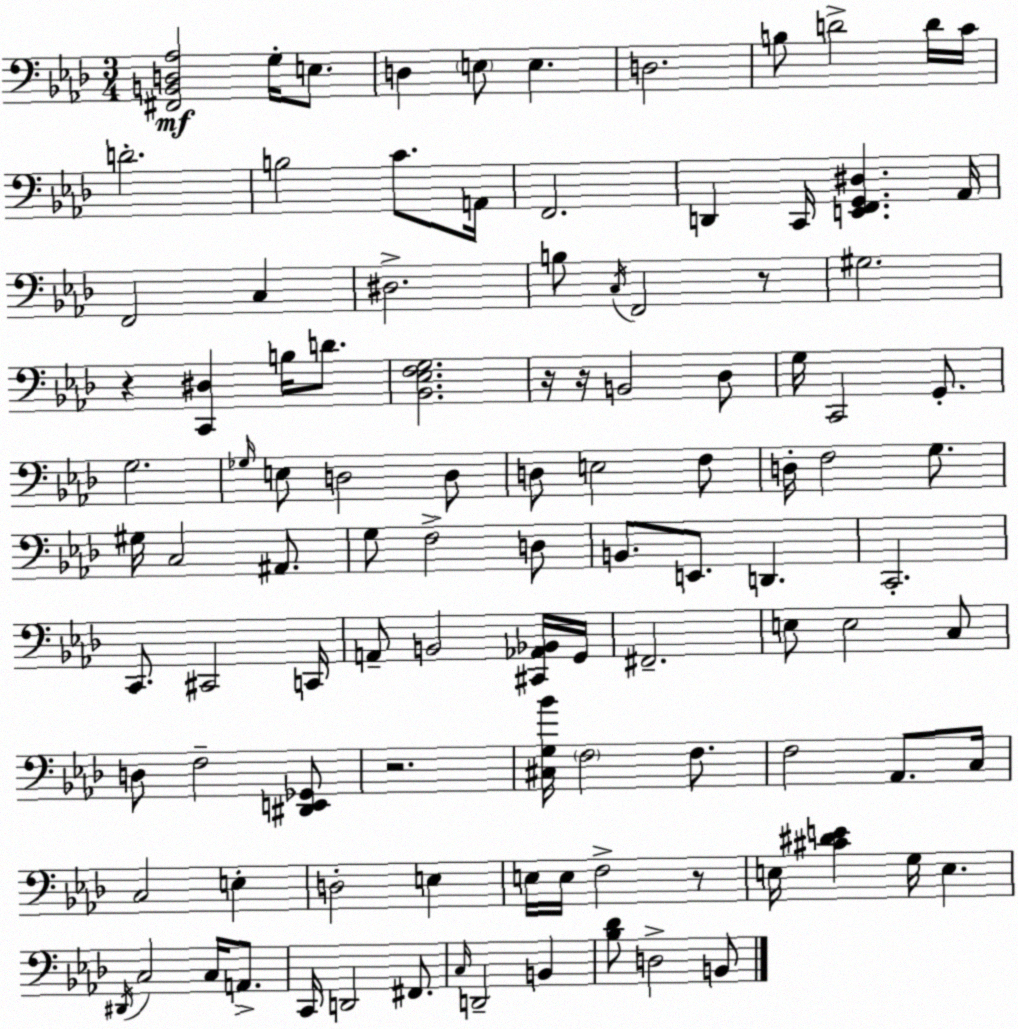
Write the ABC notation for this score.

X:1
T:
M:3/4
L:1/8
K:Fm clef=bass
!mf![^F,,=B,,=D,A,]4 .G,/2 =E,3/2 | =D,2 =E, =E,3 | =D,6 | =B, !accent!=D4 =D/2 C/2 |
.=D6 | =B,4 C3/2 =A,,/2 | F,,6 | =D,,2 C,,/2 [=E,,F,,G,,^D,]3 A,,/2 |
F,,4 C,2 | !accent!^D,6 | =B, {/C,/2} F,,4 z | ^G,6 |
z2 [C,,^D,]2 =B,/2 =D3/2 | [B,,E,F,G,]6 | z/2 z/2 =B,,4 D, | G,/2 C,,4 .G,,3/2 |
G,6 | {_G,/2} =E, =D,4 =D, | =D, =E,4 F, | .=D,/2 F,4 G,3/2 |
^G,/2 C,4 ^A,,3/2 | G, !accent!F,4 =D, | =B,,3/2 =E,,3/2 =D,,3 | .C,,6 |
C,,3/2 ^C,,4 =C,,/2 | !tenuto!=A,, =B,,4 [^C,,_A,,_B,,]/2 G,,/2 | !tenuto!^F,,6 | =E, =E,4 C, |
=D, !tenuto!F,4 [^D,,=E,,_G,,] | z6 | [^C,G,B]/2 F,4 F,3/2 | F,4 A,,3/2 C,/2 |
C,4 .=E,2 | .=D,4 =E,2 | =E,/2 =E,/2 !accent!F,4 z | =E,/2 [^C^D=E]2 G,/2 =E,3 |
{/^D,,/2} C,4 C,/2 !accent!=A,,3/2 | C,,/2 =D,,4 ^F,,3/2 | {C,/2} !tenuto!=D,,4 =B,,2 | [B,D] !accent!=D,4 =B,, |]